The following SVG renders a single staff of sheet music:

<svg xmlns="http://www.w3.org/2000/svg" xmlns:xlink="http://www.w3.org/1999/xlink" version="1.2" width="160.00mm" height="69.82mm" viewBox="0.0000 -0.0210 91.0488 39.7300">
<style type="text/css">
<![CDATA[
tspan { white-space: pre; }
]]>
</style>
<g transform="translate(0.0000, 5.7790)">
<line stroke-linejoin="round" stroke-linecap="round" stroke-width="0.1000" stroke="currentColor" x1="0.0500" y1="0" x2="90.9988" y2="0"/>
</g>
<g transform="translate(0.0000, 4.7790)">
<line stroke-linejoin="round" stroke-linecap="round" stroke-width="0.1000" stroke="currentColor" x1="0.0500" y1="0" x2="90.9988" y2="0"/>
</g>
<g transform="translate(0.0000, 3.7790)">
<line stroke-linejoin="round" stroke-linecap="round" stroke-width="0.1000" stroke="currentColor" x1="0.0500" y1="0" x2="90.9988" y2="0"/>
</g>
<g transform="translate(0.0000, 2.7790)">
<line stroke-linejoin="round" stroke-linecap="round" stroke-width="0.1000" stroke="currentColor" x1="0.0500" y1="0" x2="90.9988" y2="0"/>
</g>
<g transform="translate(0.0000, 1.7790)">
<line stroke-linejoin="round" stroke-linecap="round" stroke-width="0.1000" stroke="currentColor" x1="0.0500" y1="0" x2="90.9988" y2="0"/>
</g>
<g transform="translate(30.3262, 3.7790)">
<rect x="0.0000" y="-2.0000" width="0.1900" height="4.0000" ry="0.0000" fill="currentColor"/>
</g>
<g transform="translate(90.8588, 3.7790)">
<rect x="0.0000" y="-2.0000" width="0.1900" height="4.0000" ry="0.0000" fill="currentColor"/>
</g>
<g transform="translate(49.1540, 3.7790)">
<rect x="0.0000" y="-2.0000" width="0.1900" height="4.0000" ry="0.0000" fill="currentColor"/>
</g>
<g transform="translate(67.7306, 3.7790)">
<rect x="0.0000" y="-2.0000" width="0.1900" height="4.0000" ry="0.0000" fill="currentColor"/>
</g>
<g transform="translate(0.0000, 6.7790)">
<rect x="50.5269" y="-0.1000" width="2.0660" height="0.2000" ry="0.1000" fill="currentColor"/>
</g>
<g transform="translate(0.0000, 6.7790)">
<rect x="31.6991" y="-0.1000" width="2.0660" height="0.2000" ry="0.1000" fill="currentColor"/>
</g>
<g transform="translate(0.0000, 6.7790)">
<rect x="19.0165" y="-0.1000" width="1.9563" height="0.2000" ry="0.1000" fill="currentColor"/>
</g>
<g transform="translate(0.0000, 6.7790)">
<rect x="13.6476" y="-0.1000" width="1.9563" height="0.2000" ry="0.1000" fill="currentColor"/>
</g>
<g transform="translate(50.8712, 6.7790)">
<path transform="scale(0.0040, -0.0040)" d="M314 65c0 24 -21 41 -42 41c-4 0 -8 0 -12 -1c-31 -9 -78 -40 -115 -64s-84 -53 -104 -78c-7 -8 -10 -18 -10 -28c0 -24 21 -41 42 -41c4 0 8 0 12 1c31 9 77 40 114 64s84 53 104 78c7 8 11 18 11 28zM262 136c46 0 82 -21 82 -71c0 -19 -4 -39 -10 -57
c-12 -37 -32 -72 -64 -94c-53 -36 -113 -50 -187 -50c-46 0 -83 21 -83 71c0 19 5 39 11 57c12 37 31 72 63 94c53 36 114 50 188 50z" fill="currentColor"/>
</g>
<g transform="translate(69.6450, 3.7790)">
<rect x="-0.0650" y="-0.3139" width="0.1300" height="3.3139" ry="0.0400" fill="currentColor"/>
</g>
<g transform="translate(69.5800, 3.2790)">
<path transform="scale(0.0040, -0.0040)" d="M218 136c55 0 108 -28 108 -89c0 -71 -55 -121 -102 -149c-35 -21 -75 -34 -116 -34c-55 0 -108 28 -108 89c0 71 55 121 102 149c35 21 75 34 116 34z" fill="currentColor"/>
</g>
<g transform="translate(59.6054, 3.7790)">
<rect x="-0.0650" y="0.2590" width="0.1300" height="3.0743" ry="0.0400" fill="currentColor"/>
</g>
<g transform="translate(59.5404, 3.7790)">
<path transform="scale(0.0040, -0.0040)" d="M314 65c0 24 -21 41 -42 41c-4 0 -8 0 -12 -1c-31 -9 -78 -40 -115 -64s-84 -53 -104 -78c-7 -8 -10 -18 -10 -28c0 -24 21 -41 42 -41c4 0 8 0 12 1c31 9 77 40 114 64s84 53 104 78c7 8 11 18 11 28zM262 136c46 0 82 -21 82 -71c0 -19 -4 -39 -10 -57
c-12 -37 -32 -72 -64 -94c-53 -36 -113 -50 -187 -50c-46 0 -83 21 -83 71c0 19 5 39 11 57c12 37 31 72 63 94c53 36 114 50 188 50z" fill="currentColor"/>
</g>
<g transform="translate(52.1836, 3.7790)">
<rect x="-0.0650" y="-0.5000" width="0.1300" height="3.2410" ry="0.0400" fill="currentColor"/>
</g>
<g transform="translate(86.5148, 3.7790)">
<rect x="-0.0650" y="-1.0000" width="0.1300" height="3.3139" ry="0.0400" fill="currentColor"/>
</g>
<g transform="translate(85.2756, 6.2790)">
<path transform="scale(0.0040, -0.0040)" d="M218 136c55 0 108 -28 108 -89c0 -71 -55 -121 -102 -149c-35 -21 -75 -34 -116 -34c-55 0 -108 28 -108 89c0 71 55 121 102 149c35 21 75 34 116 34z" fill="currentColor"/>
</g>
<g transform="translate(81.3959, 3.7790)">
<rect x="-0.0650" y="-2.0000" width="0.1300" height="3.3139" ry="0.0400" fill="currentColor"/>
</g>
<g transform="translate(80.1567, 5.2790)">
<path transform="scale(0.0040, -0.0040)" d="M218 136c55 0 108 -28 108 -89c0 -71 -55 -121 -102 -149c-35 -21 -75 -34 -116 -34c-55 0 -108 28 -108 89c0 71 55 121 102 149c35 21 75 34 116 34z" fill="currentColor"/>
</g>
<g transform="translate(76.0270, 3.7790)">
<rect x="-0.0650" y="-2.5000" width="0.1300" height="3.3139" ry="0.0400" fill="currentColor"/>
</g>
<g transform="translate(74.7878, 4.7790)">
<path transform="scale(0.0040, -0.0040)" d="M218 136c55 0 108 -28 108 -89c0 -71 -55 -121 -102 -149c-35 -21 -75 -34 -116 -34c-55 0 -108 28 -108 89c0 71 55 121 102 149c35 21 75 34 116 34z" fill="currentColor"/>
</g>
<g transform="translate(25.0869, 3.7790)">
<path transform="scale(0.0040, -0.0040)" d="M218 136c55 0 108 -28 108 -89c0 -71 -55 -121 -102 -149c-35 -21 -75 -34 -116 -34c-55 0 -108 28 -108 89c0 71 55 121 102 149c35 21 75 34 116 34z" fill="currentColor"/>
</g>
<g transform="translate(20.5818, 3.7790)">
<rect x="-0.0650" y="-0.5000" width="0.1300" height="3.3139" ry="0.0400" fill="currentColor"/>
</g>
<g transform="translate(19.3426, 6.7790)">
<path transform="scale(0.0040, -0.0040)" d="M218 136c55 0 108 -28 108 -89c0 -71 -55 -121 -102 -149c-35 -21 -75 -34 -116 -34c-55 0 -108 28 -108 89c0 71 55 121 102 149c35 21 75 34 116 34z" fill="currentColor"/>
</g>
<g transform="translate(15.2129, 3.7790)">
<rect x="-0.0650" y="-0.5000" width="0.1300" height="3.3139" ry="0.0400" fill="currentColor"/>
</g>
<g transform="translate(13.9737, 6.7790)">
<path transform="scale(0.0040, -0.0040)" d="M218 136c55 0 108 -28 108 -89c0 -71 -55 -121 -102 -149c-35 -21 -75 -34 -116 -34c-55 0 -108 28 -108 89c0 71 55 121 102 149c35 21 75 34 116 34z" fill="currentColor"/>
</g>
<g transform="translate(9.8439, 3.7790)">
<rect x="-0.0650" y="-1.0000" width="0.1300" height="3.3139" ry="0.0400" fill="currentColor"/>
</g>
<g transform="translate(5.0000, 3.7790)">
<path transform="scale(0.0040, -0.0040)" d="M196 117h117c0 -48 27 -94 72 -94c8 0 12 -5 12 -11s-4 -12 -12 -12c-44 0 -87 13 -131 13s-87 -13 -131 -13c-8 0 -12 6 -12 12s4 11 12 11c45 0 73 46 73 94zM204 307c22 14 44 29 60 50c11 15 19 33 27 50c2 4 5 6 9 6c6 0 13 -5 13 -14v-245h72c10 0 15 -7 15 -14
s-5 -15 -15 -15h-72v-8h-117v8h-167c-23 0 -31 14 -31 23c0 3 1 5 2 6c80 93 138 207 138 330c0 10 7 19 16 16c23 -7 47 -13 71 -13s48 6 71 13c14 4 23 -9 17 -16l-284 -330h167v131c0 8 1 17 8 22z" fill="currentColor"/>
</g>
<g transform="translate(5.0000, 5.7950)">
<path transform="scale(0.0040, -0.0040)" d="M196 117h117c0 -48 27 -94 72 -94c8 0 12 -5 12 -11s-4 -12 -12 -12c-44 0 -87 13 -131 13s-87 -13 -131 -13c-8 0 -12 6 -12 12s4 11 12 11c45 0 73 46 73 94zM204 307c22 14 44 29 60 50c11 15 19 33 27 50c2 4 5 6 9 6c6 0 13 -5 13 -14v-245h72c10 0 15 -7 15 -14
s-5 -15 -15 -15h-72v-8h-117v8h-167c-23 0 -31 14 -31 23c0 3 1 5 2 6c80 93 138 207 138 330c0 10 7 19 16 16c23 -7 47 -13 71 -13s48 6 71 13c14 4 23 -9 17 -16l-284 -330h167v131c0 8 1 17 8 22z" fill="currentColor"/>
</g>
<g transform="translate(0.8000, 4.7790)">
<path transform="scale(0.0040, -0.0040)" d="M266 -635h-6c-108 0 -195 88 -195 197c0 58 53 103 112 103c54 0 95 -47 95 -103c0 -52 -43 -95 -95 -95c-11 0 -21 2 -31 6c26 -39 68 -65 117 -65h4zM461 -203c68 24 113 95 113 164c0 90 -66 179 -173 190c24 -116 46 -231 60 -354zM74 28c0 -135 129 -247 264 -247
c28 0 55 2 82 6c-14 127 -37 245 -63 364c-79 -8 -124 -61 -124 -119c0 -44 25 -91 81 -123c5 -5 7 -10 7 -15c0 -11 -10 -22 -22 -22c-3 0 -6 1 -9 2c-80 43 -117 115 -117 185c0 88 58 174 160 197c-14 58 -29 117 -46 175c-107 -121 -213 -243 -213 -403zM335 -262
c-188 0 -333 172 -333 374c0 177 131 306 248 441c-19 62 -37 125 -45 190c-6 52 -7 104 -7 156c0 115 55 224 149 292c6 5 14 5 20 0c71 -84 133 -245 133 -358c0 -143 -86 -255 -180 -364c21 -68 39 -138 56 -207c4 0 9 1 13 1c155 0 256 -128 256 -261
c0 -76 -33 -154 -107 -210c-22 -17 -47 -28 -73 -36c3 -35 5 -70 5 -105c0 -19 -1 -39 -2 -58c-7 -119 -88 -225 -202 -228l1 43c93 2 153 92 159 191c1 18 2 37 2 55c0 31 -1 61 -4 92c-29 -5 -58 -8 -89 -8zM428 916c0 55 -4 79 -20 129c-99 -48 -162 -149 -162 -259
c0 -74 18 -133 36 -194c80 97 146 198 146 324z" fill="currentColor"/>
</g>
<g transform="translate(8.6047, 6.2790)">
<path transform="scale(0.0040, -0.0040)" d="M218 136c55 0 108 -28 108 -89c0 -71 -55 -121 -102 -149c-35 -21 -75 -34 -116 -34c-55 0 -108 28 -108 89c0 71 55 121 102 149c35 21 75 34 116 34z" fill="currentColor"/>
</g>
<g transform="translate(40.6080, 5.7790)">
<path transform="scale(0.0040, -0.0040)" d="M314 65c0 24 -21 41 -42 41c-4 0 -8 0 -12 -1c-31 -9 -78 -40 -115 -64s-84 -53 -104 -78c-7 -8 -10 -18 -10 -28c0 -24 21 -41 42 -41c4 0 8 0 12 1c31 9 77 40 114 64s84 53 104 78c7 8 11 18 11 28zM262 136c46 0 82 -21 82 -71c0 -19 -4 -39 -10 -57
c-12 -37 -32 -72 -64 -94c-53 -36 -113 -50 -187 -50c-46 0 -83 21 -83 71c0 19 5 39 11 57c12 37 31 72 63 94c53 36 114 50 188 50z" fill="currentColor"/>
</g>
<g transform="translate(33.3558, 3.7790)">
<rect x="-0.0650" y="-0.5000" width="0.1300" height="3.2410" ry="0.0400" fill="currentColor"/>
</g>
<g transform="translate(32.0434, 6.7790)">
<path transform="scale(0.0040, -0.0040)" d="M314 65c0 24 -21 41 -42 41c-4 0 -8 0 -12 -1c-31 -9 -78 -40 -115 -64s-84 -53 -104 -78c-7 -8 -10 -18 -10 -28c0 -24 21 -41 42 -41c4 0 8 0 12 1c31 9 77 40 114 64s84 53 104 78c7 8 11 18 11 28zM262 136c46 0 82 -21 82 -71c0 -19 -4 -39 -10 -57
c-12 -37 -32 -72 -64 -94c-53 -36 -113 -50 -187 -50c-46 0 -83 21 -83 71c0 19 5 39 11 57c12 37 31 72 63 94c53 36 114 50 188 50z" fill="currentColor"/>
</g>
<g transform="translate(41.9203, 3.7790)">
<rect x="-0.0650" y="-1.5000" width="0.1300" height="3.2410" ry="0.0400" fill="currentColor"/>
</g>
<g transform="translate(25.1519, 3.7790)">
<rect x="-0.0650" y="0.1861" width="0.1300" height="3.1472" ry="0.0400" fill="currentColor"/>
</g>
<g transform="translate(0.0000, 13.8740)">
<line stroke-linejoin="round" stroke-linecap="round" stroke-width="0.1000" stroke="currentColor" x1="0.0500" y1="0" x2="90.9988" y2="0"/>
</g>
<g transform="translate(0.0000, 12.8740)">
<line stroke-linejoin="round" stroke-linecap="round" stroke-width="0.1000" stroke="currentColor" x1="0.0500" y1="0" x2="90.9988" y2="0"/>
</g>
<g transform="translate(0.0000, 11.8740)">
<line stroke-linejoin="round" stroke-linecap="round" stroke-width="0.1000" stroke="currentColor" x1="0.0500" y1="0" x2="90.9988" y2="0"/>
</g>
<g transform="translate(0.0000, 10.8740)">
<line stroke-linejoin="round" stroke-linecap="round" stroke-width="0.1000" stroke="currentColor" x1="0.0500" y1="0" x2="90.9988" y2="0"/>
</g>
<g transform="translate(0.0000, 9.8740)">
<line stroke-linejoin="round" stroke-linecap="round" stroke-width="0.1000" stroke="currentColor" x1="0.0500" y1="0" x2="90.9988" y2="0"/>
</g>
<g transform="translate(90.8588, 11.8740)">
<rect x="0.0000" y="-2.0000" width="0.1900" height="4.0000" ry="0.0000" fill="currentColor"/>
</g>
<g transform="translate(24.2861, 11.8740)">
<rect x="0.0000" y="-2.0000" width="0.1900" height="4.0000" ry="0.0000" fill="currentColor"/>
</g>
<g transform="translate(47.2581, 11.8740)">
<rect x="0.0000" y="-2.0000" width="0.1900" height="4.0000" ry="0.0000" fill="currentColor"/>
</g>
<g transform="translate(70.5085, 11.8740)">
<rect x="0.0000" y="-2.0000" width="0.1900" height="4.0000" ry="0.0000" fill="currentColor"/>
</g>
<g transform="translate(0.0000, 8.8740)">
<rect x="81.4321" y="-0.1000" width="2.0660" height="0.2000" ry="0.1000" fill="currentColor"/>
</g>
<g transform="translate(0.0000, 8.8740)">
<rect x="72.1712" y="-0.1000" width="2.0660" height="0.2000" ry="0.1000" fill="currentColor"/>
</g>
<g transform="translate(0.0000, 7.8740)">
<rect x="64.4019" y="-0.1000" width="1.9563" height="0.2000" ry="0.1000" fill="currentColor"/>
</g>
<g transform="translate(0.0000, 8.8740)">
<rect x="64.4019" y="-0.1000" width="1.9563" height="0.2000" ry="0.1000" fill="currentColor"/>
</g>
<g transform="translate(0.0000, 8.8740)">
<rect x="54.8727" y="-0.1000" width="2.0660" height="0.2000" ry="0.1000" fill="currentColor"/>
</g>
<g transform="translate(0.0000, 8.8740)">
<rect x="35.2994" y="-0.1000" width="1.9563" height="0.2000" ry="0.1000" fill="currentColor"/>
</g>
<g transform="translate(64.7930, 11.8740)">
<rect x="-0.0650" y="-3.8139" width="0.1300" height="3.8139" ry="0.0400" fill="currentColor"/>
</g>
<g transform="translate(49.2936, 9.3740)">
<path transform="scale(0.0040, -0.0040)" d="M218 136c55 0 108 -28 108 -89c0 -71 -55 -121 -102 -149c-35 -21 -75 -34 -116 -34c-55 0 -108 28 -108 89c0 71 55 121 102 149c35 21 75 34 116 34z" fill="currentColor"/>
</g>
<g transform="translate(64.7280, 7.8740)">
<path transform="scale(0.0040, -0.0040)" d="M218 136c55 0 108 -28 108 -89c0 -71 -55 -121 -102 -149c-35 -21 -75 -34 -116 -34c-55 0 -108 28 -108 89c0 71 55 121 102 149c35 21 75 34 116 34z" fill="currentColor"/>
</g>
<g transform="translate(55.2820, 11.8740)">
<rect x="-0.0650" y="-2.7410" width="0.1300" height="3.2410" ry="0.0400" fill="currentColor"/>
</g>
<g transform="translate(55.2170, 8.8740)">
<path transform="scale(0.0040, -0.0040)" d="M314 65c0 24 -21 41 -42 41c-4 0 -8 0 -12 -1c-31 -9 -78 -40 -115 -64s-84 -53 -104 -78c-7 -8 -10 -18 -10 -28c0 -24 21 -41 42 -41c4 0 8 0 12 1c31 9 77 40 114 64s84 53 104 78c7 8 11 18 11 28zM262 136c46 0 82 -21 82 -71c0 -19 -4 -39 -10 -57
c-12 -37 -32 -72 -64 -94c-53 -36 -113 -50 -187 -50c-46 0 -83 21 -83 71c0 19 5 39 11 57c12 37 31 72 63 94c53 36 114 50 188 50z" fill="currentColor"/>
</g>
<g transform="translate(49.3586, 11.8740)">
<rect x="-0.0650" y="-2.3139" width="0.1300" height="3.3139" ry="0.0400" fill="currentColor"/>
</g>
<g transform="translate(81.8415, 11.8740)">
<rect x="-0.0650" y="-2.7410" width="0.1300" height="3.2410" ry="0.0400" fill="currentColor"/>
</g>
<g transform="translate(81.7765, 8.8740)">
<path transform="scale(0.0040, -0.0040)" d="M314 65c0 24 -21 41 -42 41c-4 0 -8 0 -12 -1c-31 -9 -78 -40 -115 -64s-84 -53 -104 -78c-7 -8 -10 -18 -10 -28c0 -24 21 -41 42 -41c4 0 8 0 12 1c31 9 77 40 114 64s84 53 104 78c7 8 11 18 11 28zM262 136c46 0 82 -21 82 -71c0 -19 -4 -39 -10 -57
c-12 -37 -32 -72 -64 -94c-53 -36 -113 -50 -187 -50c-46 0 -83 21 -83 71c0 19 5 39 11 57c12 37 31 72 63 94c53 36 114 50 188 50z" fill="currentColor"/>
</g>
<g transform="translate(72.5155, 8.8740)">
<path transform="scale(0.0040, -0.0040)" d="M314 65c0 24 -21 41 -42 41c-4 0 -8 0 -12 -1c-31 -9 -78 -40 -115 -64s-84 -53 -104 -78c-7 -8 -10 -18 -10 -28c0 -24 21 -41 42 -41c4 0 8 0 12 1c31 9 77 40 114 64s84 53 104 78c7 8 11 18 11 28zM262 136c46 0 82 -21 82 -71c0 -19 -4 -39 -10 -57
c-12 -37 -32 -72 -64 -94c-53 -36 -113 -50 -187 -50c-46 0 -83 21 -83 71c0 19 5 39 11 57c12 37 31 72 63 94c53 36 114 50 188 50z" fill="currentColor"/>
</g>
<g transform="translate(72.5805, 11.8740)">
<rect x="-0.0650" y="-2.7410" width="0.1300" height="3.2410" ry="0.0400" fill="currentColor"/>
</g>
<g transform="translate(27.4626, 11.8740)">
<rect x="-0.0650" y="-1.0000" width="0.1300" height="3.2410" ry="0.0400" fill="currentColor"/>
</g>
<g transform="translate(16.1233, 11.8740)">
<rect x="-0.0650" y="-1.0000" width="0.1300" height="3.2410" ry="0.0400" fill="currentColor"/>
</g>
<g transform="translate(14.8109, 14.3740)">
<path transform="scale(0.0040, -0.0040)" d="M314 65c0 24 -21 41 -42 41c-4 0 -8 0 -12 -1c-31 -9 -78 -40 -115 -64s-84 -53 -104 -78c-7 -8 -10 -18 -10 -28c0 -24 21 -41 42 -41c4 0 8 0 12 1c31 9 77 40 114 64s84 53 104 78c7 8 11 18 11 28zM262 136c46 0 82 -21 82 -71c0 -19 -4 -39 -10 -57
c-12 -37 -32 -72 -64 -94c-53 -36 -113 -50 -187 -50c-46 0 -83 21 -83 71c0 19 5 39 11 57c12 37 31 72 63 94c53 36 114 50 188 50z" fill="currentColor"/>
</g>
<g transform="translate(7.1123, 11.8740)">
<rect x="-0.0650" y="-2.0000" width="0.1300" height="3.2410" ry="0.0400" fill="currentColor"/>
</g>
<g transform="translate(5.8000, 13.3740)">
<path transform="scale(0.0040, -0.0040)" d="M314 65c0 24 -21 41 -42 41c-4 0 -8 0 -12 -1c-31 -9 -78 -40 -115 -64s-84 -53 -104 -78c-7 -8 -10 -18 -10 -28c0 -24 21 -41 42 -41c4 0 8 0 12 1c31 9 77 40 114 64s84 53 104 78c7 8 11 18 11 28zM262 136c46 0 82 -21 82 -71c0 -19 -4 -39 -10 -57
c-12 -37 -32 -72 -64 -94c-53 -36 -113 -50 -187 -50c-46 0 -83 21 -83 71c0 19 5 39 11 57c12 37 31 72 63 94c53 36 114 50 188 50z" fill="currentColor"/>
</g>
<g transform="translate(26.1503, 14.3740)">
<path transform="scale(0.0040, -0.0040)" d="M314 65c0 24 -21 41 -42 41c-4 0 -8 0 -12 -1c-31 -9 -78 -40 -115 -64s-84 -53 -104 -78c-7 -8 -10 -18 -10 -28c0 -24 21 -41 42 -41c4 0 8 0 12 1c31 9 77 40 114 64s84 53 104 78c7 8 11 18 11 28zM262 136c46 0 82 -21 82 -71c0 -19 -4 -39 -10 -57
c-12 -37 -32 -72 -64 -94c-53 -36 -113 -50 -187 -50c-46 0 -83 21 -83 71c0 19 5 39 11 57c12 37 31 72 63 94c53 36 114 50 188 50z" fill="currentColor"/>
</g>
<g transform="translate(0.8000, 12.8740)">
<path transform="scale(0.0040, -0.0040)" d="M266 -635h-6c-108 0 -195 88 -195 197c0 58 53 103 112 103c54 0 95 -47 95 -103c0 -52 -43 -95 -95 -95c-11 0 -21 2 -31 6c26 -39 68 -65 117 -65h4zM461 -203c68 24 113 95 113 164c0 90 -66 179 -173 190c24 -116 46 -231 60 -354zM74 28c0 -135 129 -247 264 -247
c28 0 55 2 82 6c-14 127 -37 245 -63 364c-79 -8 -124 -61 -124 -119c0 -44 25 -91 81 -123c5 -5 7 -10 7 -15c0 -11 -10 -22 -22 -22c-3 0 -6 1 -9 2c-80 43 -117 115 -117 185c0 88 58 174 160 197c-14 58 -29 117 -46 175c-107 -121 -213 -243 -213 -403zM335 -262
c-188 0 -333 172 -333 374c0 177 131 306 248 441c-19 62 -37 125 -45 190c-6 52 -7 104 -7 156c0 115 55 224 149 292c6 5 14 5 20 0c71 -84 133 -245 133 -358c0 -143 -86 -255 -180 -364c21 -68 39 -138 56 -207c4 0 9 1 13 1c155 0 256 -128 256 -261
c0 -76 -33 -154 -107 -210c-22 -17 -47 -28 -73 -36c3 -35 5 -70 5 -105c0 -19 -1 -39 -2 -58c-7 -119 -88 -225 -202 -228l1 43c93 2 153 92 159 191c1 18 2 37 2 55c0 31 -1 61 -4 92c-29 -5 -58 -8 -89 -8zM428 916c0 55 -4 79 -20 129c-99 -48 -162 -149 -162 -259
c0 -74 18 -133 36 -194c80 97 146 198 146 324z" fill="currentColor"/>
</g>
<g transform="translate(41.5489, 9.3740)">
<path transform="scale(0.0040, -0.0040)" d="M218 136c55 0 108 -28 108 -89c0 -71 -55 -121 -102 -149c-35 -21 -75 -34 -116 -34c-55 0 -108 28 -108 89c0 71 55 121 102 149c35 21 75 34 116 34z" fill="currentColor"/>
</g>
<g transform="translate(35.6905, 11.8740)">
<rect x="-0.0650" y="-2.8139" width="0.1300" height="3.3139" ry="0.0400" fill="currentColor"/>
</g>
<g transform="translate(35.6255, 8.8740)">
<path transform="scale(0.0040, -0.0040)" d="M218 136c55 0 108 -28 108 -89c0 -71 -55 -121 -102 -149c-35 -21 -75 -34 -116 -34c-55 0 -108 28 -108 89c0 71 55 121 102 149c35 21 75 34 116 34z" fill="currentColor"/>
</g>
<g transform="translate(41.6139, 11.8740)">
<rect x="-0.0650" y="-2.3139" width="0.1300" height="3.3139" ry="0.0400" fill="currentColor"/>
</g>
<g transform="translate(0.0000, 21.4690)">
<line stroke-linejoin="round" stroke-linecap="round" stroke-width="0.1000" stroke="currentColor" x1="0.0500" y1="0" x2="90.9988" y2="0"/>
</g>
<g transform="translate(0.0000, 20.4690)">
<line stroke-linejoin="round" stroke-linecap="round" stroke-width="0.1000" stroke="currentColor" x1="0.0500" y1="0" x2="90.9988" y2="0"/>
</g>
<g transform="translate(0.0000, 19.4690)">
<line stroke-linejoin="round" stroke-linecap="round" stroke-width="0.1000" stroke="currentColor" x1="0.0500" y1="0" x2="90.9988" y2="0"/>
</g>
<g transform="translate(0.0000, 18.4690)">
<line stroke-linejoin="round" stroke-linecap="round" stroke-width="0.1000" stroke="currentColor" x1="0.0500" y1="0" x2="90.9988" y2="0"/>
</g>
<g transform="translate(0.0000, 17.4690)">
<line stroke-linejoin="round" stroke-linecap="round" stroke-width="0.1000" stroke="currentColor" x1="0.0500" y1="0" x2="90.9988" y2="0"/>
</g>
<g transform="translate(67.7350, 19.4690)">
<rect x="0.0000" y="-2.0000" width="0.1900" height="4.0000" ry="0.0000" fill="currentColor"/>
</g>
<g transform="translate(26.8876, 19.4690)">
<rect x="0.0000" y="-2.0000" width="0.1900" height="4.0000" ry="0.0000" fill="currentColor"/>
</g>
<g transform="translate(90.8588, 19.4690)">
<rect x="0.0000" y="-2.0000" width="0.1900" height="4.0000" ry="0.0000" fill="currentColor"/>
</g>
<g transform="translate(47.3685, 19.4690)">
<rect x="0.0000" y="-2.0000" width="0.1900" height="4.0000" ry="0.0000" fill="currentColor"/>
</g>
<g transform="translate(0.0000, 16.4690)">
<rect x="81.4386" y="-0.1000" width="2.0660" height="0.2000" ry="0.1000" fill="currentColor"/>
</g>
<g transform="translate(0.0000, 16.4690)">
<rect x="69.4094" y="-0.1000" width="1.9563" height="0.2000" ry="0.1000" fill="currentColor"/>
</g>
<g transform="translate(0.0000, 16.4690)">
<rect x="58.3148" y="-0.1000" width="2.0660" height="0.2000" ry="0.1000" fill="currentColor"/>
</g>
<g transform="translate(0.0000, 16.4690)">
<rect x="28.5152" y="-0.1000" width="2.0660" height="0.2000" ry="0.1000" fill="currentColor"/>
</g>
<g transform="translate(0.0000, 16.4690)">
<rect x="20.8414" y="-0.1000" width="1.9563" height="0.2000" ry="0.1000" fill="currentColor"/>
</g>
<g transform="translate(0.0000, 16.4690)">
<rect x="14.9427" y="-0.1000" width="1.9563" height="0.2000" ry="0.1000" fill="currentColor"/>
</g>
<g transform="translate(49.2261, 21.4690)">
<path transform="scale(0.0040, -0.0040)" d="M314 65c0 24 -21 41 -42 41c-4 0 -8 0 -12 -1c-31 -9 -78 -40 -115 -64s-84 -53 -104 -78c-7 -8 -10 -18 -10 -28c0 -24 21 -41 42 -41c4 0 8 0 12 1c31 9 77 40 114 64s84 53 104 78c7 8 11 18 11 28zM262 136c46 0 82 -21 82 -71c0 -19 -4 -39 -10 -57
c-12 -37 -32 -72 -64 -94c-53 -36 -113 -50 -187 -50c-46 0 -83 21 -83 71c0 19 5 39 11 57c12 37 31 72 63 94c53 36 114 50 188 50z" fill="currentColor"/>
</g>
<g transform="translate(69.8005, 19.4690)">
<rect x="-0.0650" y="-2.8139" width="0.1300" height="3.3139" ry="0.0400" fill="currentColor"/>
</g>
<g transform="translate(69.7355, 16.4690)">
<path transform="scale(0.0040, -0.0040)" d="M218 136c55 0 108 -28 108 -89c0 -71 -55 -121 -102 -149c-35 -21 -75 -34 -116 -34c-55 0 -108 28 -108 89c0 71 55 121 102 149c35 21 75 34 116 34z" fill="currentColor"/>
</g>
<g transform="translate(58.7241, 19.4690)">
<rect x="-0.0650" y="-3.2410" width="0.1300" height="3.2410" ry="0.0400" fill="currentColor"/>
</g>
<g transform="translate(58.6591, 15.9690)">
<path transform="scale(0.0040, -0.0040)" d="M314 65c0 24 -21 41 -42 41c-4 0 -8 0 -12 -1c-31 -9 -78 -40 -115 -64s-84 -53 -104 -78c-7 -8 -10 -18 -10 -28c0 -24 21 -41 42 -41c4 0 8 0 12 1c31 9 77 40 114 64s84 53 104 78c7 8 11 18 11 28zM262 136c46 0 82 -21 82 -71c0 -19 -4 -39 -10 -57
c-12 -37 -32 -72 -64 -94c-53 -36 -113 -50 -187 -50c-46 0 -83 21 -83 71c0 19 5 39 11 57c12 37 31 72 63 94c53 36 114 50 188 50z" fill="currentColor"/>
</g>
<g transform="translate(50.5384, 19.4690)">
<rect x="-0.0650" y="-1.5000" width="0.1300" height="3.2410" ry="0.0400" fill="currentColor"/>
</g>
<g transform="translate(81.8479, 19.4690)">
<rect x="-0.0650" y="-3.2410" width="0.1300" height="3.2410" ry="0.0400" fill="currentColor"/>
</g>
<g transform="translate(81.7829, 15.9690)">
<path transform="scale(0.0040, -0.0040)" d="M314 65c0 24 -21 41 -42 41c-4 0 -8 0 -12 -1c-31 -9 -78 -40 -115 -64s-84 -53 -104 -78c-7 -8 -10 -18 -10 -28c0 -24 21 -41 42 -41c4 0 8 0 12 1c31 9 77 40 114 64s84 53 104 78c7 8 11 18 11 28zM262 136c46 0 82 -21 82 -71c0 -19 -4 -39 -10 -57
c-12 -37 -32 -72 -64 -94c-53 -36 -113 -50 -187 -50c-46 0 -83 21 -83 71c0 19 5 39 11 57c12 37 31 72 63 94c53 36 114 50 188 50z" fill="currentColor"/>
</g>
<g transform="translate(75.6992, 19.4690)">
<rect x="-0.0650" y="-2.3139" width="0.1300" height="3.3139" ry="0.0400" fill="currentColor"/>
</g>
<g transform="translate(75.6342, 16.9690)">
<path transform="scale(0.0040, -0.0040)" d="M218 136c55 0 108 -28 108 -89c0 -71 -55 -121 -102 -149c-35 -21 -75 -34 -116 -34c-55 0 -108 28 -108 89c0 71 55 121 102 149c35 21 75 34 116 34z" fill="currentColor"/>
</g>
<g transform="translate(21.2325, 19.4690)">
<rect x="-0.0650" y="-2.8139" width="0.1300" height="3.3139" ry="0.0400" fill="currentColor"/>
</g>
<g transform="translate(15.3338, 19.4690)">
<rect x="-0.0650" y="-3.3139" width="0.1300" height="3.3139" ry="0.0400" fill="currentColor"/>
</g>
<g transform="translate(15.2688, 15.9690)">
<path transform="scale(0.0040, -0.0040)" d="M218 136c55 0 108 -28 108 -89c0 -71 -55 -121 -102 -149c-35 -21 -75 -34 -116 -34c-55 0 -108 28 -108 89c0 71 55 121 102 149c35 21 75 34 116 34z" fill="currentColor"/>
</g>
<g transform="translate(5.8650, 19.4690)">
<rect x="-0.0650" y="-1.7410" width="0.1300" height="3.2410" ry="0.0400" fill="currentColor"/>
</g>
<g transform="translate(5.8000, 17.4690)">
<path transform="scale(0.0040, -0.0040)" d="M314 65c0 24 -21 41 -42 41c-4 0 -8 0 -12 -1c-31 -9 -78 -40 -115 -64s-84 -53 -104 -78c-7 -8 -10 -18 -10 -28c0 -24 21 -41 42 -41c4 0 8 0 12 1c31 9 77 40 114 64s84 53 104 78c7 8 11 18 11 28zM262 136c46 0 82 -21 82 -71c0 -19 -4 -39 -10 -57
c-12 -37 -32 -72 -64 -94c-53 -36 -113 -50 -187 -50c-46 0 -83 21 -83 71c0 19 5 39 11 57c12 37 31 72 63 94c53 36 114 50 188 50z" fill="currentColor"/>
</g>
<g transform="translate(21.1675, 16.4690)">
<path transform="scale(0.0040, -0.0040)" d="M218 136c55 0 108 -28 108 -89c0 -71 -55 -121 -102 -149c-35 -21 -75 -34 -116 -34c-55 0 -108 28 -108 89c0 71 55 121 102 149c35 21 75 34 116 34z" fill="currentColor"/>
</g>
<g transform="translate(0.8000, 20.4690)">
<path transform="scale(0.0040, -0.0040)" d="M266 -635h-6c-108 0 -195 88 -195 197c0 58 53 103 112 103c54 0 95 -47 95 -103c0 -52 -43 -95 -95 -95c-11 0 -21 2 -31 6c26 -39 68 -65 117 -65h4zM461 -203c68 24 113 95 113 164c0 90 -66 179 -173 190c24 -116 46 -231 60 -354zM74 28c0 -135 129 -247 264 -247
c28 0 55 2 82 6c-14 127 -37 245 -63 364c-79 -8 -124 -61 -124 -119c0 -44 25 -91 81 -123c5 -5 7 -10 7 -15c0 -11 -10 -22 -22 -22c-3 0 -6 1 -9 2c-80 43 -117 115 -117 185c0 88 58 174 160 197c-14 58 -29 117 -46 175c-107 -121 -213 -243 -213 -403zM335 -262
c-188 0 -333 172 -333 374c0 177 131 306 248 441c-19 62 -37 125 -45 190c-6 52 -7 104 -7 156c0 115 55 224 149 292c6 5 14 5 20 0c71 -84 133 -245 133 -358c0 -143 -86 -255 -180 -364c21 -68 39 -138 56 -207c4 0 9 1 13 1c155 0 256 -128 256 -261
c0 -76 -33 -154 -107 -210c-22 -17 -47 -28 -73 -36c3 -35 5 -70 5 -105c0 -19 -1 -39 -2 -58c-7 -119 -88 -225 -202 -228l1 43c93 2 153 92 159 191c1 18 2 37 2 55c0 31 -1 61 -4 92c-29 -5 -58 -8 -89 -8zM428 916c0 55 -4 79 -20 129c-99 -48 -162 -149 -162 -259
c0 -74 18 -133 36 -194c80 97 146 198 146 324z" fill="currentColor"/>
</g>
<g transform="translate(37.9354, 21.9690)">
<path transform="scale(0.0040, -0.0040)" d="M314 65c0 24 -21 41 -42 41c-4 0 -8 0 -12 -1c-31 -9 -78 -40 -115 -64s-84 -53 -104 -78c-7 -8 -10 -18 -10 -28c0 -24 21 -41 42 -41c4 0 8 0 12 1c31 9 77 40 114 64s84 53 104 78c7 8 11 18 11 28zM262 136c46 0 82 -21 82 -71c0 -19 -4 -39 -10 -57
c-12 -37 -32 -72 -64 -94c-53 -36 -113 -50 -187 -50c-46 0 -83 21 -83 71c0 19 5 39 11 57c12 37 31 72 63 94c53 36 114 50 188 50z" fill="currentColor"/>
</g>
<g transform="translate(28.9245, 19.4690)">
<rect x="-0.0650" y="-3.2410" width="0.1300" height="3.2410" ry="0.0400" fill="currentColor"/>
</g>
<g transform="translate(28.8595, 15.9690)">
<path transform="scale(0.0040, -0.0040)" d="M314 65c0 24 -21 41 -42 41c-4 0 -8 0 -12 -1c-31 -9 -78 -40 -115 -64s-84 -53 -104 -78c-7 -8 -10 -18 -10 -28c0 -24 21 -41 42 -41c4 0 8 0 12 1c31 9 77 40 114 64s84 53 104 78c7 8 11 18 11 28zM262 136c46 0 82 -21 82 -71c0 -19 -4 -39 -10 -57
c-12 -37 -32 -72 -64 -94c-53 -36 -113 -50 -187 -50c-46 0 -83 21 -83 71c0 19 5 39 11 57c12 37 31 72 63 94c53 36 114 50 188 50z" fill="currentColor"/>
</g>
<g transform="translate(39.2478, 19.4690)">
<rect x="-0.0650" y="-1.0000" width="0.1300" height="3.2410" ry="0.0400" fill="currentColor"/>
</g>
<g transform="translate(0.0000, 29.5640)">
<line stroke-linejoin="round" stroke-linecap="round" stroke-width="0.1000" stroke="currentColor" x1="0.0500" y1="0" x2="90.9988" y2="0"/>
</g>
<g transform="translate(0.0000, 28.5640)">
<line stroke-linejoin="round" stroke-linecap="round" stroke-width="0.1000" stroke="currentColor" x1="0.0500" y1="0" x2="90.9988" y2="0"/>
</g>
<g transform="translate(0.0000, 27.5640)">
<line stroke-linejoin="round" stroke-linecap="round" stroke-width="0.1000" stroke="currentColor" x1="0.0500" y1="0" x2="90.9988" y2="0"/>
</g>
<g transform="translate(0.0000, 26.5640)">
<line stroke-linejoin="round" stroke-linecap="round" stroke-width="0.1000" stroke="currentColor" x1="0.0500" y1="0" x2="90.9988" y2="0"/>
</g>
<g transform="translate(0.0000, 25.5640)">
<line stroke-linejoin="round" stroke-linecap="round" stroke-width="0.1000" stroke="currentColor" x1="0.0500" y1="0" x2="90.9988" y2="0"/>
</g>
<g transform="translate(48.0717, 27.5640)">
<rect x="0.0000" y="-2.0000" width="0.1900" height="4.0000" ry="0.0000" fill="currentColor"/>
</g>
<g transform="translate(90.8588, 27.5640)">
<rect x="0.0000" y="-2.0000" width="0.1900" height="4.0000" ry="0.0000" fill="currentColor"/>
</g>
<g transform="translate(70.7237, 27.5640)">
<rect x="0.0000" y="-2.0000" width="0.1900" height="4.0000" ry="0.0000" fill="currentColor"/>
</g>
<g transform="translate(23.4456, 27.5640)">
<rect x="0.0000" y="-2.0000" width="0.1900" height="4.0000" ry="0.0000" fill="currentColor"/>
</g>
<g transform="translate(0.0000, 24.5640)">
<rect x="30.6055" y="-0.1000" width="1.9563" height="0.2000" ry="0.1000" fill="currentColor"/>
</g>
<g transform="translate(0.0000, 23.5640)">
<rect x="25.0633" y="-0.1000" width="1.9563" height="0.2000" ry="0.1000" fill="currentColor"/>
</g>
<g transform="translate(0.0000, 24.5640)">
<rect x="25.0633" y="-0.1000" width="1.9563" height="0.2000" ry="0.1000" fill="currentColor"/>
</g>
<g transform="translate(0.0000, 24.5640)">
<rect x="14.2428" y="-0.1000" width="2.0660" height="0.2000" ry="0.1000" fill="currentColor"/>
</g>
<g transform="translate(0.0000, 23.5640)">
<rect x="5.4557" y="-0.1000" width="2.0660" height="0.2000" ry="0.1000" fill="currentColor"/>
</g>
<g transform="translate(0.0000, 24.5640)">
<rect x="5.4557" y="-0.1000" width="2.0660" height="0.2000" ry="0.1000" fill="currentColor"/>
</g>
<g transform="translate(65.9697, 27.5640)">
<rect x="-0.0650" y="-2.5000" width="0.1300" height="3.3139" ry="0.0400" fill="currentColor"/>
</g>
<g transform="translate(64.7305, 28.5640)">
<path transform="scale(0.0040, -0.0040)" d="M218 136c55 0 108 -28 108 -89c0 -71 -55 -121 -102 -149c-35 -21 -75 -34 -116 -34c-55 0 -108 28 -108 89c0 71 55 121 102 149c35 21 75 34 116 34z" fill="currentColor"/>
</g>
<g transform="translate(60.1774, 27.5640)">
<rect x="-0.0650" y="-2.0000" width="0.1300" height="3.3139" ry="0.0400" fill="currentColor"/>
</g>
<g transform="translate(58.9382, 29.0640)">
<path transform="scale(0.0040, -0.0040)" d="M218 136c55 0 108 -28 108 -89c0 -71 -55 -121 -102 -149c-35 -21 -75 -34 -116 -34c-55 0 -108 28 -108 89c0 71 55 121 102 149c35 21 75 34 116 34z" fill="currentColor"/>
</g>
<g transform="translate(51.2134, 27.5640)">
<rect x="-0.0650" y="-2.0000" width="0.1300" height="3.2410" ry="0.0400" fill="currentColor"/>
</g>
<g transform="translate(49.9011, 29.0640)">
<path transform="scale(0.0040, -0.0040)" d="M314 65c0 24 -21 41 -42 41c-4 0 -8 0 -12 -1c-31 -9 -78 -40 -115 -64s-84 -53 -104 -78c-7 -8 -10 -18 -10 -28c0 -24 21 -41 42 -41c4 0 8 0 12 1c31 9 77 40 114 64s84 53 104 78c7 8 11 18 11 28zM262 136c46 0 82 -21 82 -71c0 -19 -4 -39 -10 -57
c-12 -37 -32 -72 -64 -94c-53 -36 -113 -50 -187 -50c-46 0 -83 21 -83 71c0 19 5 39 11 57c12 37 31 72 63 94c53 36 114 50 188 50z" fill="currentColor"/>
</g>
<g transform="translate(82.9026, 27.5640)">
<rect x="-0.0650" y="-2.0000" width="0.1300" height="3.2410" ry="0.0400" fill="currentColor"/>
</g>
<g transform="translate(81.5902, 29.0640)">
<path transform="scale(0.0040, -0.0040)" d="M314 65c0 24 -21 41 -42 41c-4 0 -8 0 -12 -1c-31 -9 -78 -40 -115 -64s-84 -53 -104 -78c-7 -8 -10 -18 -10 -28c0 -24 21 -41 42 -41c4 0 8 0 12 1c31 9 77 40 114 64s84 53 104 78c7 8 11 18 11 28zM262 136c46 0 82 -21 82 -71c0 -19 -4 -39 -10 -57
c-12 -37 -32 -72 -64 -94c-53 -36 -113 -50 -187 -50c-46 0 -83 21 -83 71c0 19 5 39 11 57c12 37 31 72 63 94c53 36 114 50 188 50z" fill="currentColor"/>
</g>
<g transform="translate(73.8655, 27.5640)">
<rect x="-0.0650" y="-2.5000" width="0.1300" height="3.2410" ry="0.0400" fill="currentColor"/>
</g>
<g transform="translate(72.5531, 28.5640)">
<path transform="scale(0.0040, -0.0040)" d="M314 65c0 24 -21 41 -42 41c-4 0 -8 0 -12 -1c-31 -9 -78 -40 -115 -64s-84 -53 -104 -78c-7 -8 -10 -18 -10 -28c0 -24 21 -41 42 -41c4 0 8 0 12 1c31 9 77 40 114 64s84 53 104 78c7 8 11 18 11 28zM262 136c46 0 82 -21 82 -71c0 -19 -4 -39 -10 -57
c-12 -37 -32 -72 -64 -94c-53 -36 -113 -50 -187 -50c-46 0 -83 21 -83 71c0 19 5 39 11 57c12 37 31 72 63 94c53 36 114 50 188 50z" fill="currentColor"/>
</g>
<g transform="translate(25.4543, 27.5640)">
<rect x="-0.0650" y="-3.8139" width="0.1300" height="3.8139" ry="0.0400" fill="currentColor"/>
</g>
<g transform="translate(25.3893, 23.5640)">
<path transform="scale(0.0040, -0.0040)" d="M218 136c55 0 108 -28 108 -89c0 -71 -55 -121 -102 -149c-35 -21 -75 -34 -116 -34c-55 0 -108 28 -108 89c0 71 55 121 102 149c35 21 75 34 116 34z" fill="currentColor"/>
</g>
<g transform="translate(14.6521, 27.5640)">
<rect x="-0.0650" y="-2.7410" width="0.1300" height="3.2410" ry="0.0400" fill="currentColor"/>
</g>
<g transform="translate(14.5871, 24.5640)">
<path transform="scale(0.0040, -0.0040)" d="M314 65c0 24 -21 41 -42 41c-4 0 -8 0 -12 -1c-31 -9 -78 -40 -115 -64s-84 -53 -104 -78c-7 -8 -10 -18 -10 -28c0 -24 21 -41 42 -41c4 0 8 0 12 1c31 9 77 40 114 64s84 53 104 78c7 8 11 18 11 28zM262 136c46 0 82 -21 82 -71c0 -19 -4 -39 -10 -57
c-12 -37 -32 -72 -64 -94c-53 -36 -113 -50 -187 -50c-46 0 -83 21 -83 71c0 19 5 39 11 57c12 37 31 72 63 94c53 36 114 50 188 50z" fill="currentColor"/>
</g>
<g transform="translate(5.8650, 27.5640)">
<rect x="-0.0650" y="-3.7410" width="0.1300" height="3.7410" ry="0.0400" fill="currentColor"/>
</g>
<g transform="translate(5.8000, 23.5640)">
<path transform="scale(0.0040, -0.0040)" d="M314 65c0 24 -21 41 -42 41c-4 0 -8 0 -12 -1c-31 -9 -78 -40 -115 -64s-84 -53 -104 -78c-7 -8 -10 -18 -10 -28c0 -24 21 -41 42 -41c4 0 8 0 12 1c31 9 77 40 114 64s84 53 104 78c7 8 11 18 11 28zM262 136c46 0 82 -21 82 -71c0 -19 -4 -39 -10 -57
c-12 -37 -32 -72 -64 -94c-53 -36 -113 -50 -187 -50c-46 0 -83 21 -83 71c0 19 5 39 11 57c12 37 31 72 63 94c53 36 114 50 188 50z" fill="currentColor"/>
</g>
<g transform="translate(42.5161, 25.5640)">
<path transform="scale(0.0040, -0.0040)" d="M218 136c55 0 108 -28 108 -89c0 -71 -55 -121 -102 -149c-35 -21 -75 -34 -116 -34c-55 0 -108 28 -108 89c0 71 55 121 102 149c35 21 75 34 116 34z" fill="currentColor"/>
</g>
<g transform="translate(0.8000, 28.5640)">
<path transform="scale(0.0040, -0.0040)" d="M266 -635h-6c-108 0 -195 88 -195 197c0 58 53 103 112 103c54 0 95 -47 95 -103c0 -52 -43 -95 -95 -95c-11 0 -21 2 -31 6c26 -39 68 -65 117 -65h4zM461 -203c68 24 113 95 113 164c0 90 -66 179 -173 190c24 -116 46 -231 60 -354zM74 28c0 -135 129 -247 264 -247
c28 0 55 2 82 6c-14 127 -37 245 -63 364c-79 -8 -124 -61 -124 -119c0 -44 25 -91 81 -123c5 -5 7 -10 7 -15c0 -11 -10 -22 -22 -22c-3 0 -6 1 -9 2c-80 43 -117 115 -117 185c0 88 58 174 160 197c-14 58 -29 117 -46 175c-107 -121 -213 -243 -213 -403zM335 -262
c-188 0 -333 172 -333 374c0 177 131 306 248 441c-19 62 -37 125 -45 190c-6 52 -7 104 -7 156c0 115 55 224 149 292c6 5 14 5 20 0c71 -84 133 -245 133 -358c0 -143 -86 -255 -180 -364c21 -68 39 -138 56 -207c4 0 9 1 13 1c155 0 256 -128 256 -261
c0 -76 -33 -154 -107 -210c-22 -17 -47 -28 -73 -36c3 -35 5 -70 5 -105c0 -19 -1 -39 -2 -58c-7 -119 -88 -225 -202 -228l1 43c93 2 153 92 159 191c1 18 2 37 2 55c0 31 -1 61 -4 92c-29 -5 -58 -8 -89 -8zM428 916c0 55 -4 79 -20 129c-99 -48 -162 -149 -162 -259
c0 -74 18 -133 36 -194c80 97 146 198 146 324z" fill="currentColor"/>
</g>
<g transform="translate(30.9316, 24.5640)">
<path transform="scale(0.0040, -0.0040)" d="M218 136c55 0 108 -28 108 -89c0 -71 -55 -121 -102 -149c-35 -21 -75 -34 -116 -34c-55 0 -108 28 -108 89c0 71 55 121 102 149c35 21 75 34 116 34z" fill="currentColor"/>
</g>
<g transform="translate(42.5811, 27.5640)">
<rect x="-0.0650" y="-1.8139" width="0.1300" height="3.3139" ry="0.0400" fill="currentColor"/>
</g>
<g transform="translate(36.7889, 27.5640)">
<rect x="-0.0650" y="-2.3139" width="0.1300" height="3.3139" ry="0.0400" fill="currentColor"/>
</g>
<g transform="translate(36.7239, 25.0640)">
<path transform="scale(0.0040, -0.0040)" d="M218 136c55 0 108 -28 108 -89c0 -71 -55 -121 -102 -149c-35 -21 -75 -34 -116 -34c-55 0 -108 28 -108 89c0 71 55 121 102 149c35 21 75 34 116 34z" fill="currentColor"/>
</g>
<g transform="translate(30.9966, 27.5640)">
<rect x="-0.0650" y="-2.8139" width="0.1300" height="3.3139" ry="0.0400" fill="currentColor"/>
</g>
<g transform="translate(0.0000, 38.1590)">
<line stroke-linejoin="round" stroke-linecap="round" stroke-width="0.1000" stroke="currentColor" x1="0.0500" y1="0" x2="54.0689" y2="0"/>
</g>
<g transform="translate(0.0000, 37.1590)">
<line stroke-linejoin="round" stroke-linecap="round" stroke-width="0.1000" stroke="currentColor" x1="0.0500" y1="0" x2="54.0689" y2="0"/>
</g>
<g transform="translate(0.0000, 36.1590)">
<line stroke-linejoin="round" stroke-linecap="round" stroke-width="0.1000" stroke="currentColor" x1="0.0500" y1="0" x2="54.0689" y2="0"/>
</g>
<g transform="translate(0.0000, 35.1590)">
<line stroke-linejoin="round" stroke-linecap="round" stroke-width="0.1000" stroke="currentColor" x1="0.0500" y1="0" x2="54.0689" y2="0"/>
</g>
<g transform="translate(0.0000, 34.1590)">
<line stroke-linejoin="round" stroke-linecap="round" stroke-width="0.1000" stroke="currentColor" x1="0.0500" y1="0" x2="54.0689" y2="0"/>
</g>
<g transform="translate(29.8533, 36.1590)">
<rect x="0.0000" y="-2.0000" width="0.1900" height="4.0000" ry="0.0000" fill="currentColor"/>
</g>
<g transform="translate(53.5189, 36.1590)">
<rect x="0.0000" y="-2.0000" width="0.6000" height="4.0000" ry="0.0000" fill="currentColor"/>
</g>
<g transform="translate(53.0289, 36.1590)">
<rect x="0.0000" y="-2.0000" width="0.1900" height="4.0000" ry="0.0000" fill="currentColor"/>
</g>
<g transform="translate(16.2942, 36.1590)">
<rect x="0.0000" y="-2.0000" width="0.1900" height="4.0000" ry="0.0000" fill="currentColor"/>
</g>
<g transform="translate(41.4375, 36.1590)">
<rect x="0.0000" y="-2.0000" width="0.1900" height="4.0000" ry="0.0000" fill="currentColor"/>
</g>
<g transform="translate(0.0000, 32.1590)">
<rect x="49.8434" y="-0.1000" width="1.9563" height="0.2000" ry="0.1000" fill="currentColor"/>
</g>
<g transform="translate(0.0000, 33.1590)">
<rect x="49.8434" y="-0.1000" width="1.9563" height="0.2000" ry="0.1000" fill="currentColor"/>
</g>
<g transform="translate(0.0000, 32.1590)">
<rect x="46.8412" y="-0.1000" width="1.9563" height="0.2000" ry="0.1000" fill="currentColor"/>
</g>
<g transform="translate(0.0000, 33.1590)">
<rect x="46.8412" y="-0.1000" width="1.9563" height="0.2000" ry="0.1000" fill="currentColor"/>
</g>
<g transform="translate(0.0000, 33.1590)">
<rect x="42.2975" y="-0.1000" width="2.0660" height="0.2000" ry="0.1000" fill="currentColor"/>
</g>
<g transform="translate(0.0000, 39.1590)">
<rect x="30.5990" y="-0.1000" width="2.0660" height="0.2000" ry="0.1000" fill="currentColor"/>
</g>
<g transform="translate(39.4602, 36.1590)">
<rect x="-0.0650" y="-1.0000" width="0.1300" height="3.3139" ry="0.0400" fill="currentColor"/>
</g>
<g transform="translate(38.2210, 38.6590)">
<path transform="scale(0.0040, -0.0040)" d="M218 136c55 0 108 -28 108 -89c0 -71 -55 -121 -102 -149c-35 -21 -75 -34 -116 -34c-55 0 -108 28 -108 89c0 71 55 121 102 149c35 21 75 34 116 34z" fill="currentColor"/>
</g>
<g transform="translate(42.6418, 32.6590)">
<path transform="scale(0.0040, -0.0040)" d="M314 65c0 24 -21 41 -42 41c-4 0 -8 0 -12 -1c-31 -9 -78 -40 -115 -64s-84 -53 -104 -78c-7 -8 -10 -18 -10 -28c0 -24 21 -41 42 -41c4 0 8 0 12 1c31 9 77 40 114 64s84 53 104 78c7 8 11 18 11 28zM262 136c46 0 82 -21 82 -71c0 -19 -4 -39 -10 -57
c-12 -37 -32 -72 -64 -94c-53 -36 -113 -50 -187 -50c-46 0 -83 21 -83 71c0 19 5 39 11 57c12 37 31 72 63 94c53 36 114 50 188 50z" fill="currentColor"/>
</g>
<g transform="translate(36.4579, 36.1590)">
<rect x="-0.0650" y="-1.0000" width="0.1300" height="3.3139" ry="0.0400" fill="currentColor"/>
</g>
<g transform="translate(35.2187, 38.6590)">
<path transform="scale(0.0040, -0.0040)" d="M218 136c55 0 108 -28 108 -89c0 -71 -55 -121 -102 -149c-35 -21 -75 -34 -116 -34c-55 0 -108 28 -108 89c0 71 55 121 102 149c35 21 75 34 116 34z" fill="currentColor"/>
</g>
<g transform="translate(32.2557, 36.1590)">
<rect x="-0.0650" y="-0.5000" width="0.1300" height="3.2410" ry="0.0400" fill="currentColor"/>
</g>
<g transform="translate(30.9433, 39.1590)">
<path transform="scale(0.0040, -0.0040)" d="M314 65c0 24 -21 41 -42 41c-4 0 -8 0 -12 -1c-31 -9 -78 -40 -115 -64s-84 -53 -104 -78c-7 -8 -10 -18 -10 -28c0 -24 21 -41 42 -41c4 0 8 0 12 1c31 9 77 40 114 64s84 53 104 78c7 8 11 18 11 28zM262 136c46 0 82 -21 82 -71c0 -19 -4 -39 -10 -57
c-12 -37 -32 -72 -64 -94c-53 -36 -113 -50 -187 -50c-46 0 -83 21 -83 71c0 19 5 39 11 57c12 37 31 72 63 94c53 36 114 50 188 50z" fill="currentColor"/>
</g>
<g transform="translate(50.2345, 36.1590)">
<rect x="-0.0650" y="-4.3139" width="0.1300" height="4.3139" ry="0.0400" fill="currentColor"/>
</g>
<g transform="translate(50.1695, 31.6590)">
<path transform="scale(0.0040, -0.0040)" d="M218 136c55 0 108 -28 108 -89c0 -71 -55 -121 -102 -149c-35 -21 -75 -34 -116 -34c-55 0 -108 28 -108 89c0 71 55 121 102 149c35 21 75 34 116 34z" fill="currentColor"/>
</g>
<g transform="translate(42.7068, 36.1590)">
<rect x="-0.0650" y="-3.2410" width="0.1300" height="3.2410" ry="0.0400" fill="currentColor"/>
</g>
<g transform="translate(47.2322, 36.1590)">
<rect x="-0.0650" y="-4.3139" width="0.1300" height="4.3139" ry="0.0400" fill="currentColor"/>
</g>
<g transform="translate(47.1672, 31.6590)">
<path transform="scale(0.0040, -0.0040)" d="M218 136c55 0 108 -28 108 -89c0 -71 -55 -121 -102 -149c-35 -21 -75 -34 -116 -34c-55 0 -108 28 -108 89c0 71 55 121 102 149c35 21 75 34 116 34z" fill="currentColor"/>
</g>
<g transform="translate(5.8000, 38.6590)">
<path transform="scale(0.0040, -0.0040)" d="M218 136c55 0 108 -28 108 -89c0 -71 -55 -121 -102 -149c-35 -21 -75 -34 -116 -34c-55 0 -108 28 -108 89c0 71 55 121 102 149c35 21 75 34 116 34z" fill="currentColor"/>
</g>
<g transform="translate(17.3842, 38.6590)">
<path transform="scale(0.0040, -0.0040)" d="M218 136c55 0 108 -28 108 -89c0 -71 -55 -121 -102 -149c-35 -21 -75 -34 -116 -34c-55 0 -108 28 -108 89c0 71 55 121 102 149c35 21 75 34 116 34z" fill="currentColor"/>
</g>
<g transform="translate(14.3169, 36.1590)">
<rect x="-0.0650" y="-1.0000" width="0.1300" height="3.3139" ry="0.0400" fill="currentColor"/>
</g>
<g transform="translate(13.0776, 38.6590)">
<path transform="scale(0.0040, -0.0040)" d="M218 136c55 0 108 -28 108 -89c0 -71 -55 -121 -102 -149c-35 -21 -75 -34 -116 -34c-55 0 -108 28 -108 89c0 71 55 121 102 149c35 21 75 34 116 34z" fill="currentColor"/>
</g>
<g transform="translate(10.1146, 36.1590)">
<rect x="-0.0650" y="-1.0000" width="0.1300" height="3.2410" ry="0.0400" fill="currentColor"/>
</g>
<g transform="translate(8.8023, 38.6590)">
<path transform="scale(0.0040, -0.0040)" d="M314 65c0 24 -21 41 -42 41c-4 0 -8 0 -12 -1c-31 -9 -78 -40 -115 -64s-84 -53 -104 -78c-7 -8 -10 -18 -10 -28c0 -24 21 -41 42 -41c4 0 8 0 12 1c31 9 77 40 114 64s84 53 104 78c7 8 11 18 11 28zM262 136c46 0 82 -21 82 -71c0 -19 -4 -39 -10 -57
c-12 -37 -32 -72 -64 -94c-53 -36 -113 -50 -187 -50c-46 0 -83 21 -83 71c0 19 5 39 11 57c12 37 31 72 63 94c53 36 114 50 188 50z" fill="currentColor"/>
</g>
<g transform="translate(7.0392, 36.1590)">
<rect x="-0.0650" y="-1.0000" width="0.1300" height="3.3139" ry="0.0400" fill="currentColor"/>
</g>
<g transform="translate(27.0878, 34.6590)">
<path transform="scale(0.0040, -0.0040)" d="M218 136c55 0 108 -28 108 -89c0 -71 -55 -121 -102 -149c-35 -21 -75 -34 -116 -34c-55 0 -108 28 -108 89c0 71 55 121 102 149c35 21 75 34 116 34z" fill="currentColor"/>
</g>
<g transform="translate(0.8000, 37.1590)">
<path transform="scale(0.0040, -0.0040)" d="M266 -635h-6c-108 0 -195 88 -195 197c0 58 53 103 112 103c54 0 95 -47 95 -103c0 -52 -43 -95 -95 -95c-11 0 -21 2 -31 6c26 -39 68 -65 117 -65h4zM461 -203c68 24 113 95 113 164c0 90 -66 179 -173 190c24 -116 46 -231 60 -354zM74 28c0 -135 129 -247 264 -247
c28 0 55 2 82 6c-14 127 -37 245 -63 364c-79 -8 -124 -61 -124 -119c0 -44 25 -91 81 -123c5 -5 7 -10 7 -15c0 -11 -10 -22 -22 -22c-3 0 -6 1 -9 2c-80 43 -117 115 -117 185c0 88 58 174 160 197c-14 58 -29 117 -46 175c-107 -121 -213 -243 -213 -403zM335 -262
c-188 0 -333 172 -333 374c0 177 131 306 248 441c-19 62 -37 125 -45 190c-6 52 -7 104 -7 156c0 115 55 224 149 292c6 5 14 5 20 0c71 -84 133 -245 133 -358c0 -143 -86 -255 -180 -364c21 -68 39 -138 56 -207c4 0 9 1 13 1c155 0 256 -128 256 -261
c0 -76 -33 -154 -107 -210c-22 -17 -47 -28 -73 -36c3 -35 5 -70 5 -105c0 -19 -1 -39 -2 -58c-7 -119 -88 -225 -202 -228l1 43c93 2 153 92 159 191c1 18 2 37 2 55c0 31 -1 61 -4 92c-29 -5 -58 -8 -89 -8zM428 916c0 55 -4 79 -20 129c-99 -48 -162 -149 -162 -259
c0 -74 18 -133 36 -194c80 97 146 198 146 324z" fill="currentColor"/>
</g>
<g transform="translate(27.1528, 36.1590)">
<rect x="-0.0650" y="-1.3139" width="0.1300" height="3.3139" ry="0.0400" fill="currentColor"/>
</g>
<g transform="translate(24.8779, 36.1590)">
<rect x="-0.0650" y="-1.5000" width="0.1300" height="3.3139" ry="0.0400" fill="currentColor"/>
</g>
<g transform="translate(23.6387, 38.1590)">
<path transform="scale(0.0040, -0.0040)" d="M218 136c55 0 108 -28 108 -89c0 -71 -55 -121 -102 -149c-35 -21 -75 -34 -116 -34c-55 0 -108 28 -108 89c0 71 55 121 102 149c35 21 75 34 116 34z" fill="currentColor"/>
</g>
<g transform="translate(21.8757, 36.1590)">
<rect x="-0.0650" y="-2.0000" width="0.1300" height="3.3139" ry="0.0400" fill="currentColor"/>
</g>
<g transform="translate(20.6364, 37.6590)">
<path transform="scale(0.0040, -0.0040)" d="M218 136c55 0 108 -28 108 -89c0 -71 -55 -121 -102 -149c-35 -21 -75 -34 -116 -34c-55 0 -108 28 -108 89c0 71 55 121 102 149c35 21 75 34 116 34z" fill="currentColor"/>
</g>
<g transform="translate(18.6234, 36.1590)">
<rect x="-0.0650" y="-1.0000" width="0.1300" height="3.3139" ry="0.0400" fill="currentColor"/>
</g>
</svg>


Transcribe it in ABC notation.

X:1
T:
M:4/4
L:1/8
K:C
D2 C2 C2 B2 | C4 E4 | C4 B4 | c2 G2 F2 D2 |
F4 D4 | D4 a2 g2 | g2 a4 c'2 | a4 a4 |
f4 b2 a2 | b4 D4 | E4 b4 | a2 g2 b4 |
c'4 a4 | c'2 a2 g2 f2 | F4 F2 G2 | G4 F4 |
D2 D4 D2 | D2 F2 E2 e2 | C4 D2 D2 | b4 d'2 d'2 |]